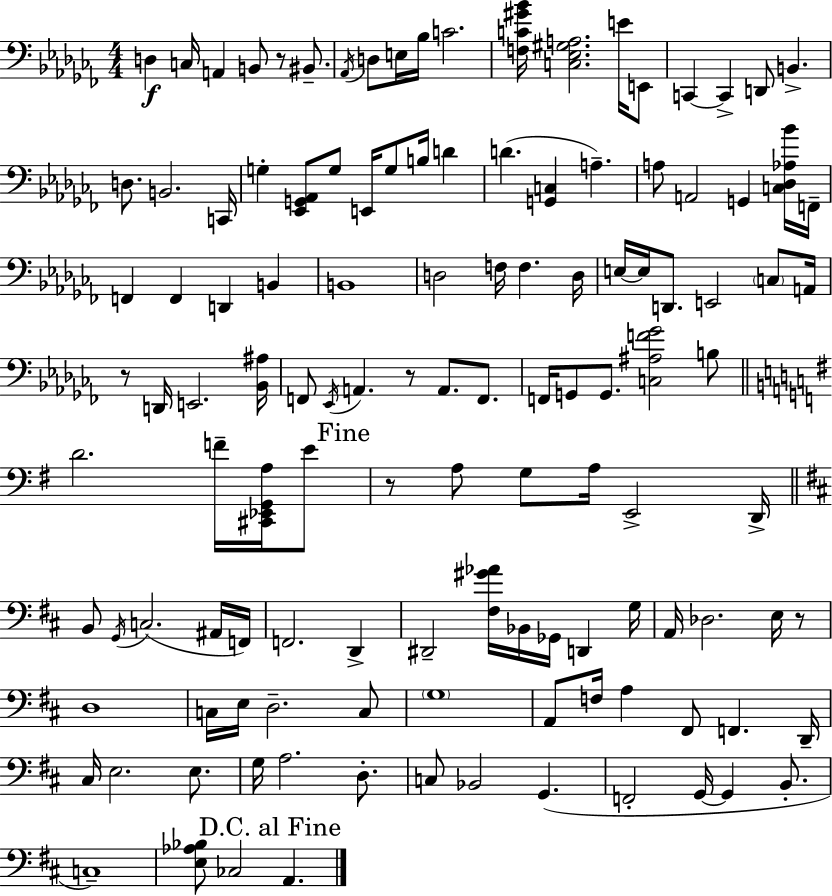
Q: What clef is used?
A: bass